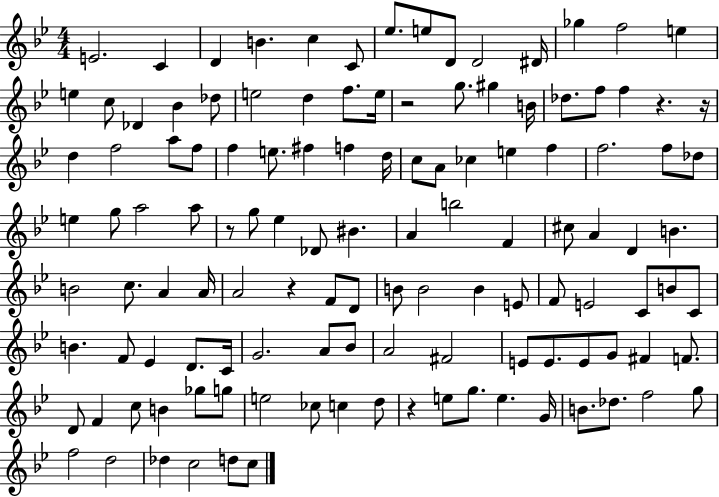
{
  \clef treble
  \numericTimeSignature
  \time 4/4
  \key bes \major
  e'2. c'4 | d'4 b'4. c''4 c'8 | ees''8. e''8 d'8 d'2 dis'16 | ges''4 f''2 e''4 | \break e''4 c''8 des'4 bes'4 des''8 | e''2 d''4 f''8. e''16 | r2 g''8. gis''4 b'16 | des''8. f''8 f''4 r4. r16 | \break d''4 f''2 a''8 f''8 | f''4 e''8. fis''4 f''4 d''16 | c''8 a'8 ces''4 e''4 f''4 | f''2. f''8 des''8 | \break e''4 g''8 a''2 a''8 | r8 g''8 ees''4 des'8 bis'4. | a'4 b''2 f'4 | cis''8 a'4 d'4 b'4. | \break b'2 c''8. a'4 a'16 | a'2 r4 f'8 d'8 | b'8 b'2 b'4 e'8 | f'8 e'2 c'8 b'8 c'8 | \break b'4. f'8 ees'4 d'8. c'16 | g'2. a'8 bes'8 | a'2 fis'2 | e'8 e'8. e'8 g'8 fis'4 f'8. | \break d'8 f'4 c''8 b'4 ges''8 g''8 | e''2 ces''8 c''4 d''8 | r4 e''8 g''8. e''4. g'16 | b'8. des''8. f''2 g''8 | \break f''2 d''2 | des''4 c''2 d''8 c''8 | \bar "|."
}